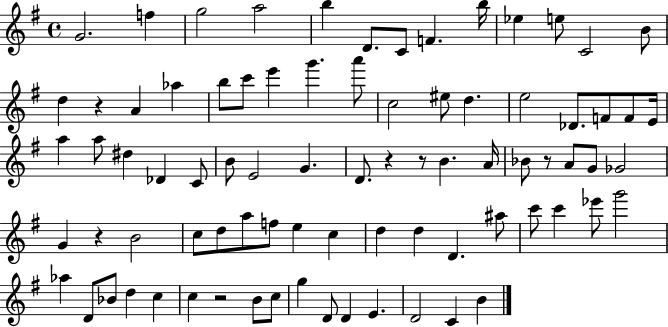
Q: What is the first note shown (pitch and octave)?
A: G4